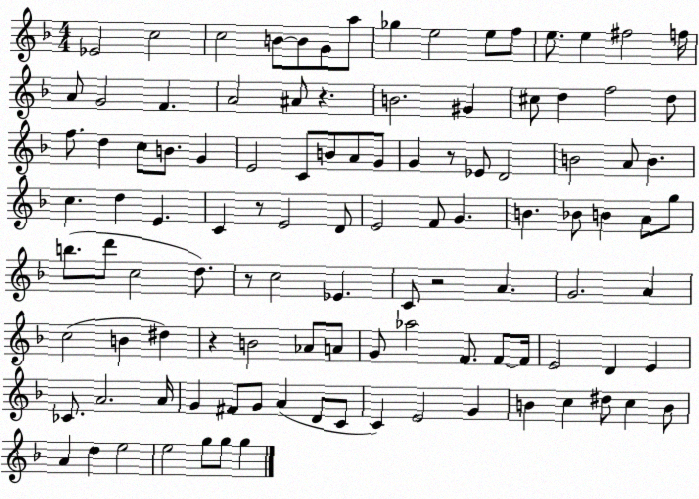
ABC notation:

X:1
T:
M:4/4
L:1/8
K:F
_E4 c4 | c4 =B- =B G a | _g2 e4 e f | e3/2 e2 ^f4 =f/2 |
A G4 F3 | A4 ^A z3 | =B6 ^G2 | ^c d2 f4 d |
f3/2 d2 c =B3/2 G2 | E4 C =B A G | G2 z _E D4 | =B4 A =B3 |
c3 d2 E3 | C2 z E4 D | E4 F G3 | =B3 _B =B2 A g |
(=b3/2 d' c4 d3/2) | z c4 _E3 | C z4 A3 | G6 A2 |
(c4 =B2 ^d2) | z2 =B4 _A =A | G _a4 F3/2 F- F/2 | E4 D2 E2 |
_C3/2 A6 A/2 | G2 ^F G (A2 D C | C2) E4 G2 | =B2 c2 ^d c2 =B |
A2 d2 e4 | e4 g g g2 |]